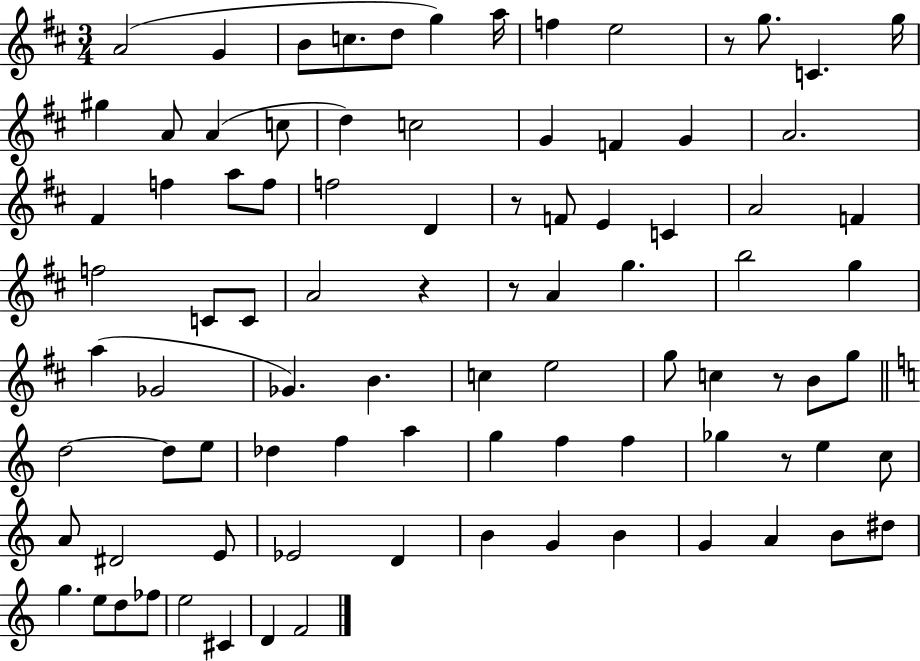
X:1
T:
M:3/4
L:1/8
K:D
(A4 G2 | B =c3/2 d g2) a/2 | =f2 e4 | z g3/2 =C3 g/2 |
^g2 A (A2 =c | d2) =c4 | G2 =F2 G2 | A6 |
F2 =f2 a =f | =f4 D2 | z =F E2 =C2 | A4 =F2 |
=f4 =C =C | A4 z2 | z A2 g3 | b4 g2 |
(a2 _G4 | _G3) B3 | =c2 e4 | g =c2 z B g ||
K:Am
d4- d e | _d2 f2 a2 | g2 f2 f2 | _g2 z e2 c |
A ^D4 E | _E4 D2 | B2 G2 B2 | G2 A2 B ^d |
g3 e d _f | e4 ^C2 | D2 F4 |]